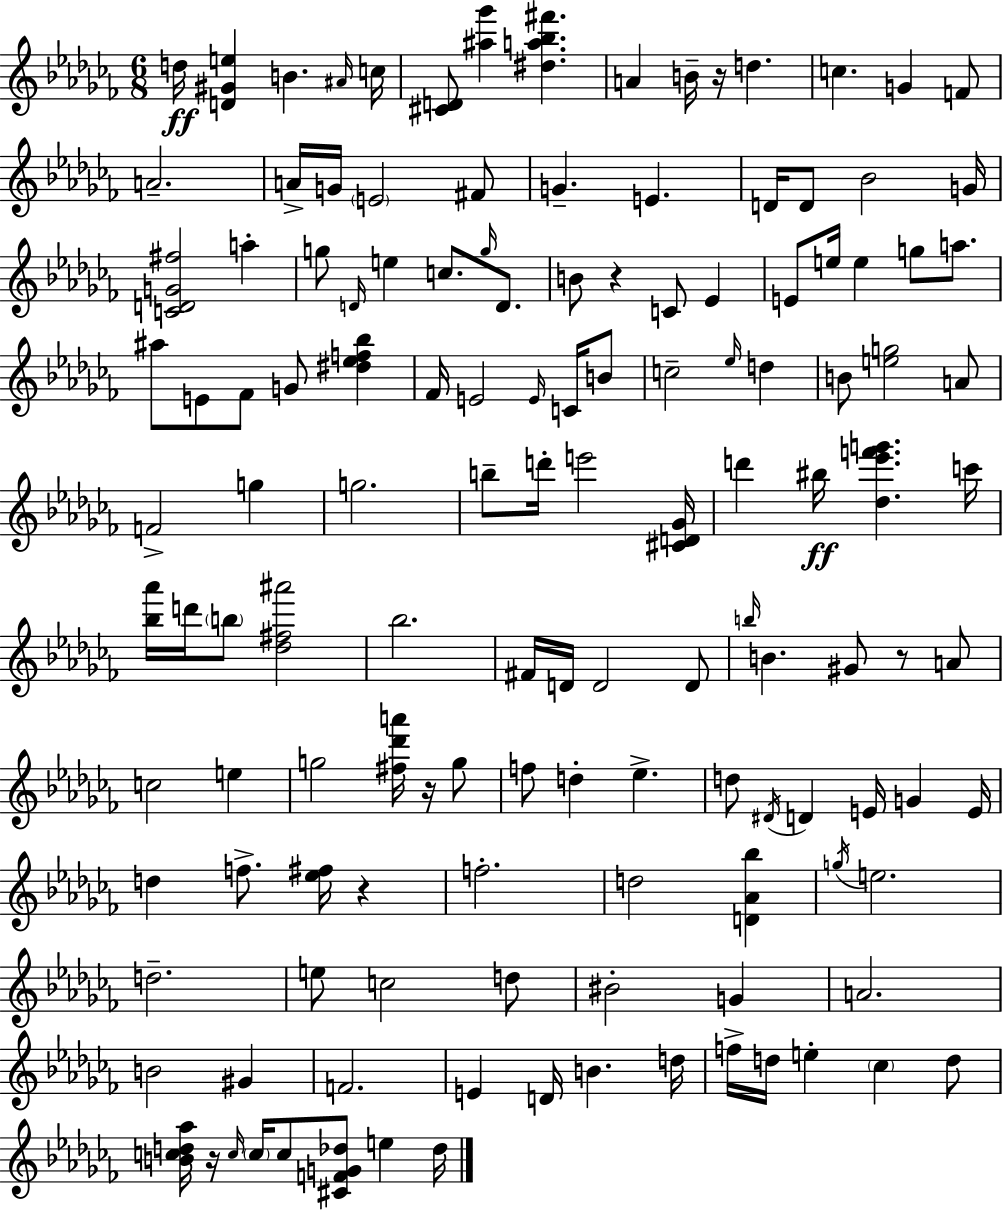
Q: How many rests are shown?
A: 6